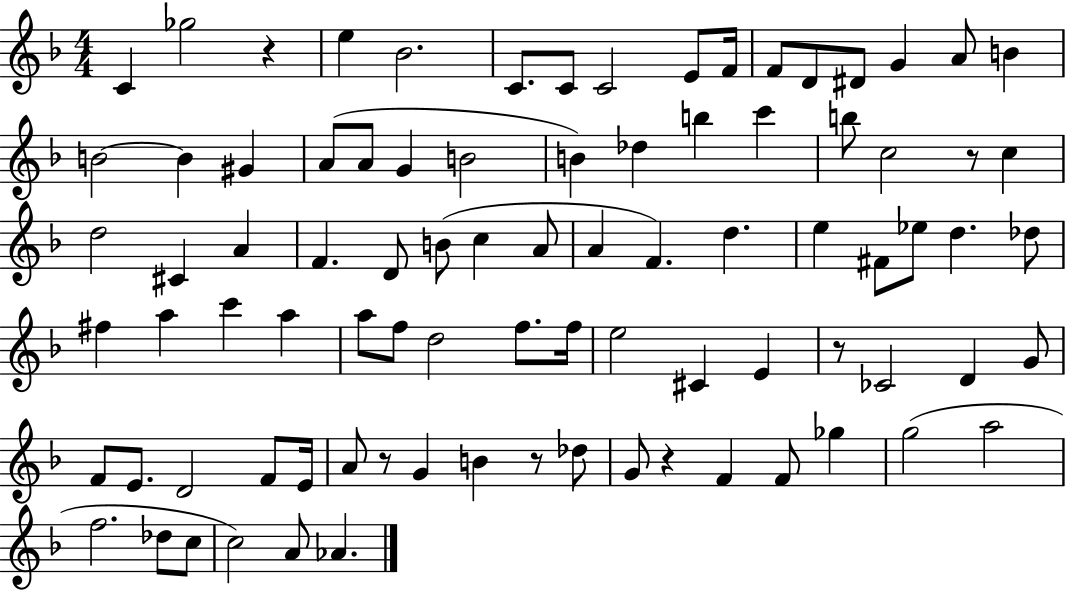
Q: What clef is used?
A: treble